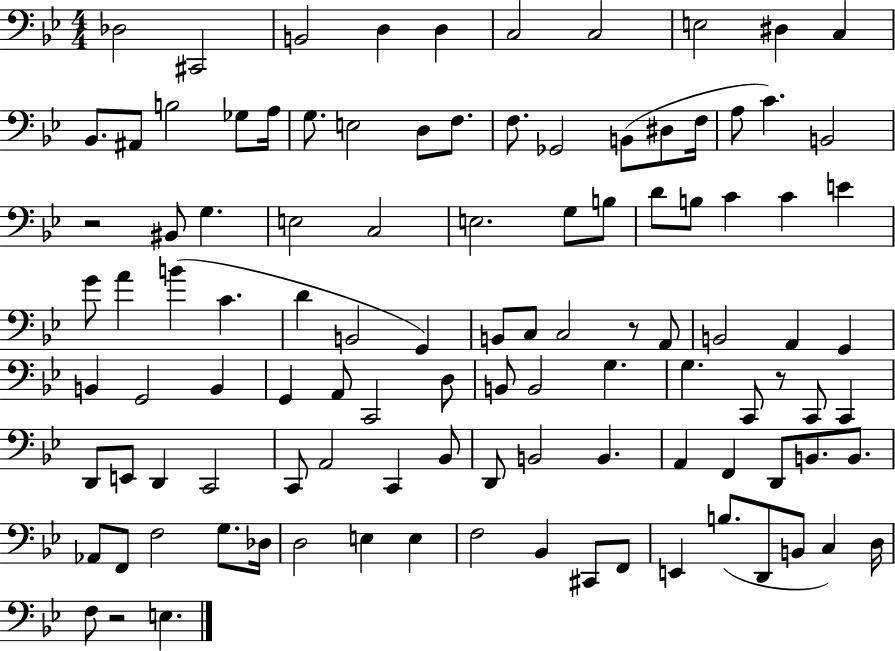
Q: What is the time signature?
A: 4/4